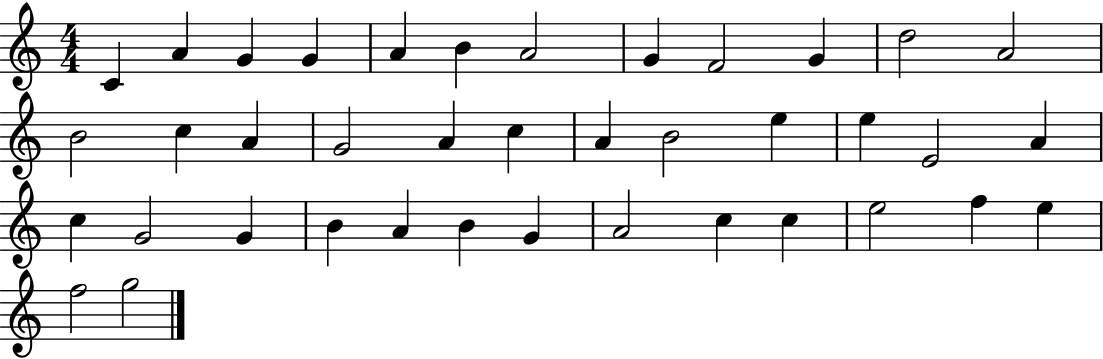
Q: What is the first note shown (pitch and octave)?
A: C4